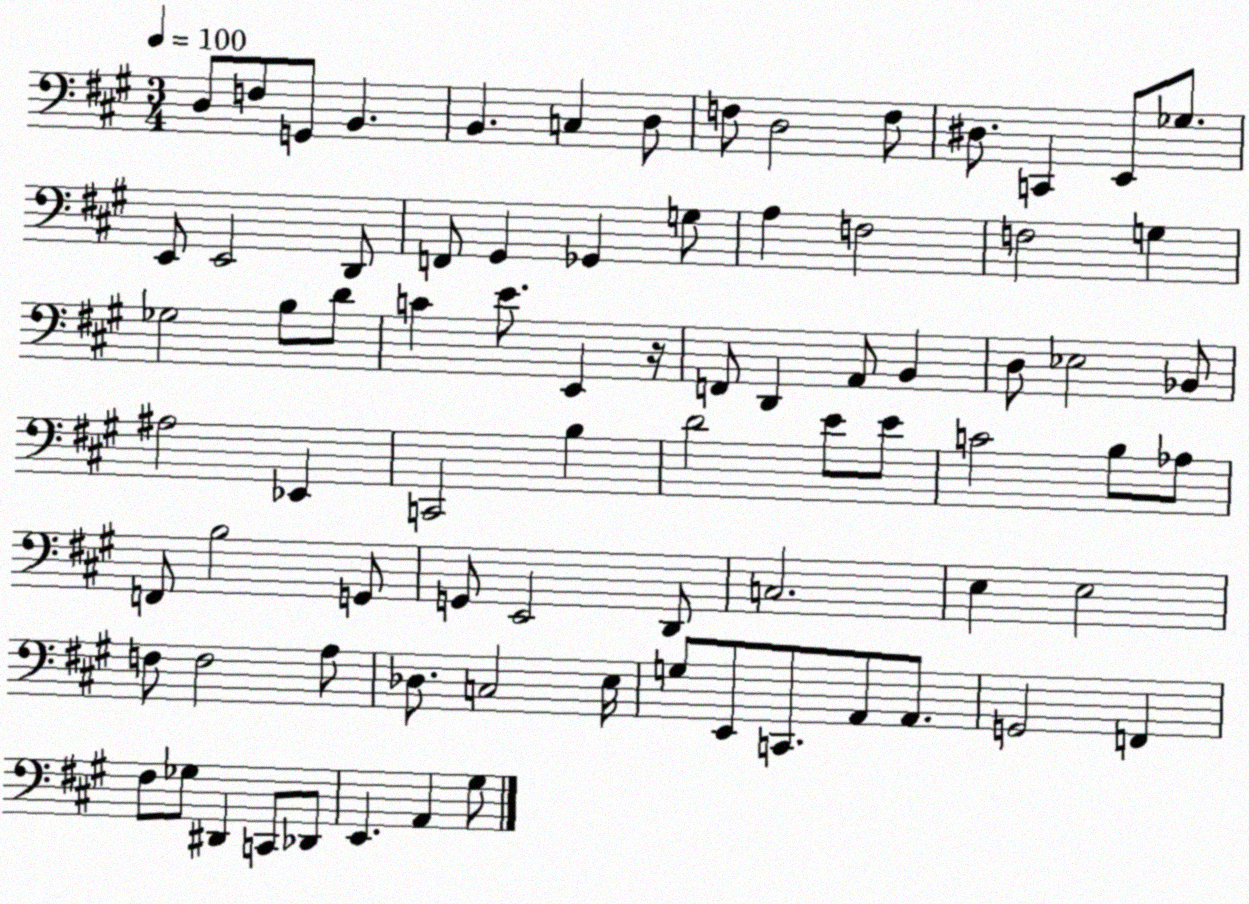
X:1
T:
M:3/4
L:1/8
Q:1/4=100
K:A clef=bass
D, =F, =G,, B,,3 | B,,3 =C,2 D, | =F, D,4 =F, | ^D,3/2 =C,,2 E,, _G,3/2 |
E,, E,,4 D,, | =F,, G,,2 _G,,2 =G, | A,2 =F,4 | =F,4 =G,2 |
_G,4 B, D | =C2 E3/2 E,,2 z/2 | =F,, D,,2 A,, B,,2 | D, _E,4 _B,, |
^A,4 _E,,2 | =C,,4 B,2 | D4 E E | =C4 B, _A, |
=F,, B,4 =G,, | =G,, E,,4 D,, | =C,6 | E,2 E,4 |
=F, =F,4 A, | _D,3/2 =C,4 E,/2 | =G, E,, =C,,3/2 A,, A,,3/2 | =G,,4 =F,,2 |
F, _G, ^D,,2 =C,, _D,, | E,,3 A,,2 G, |]